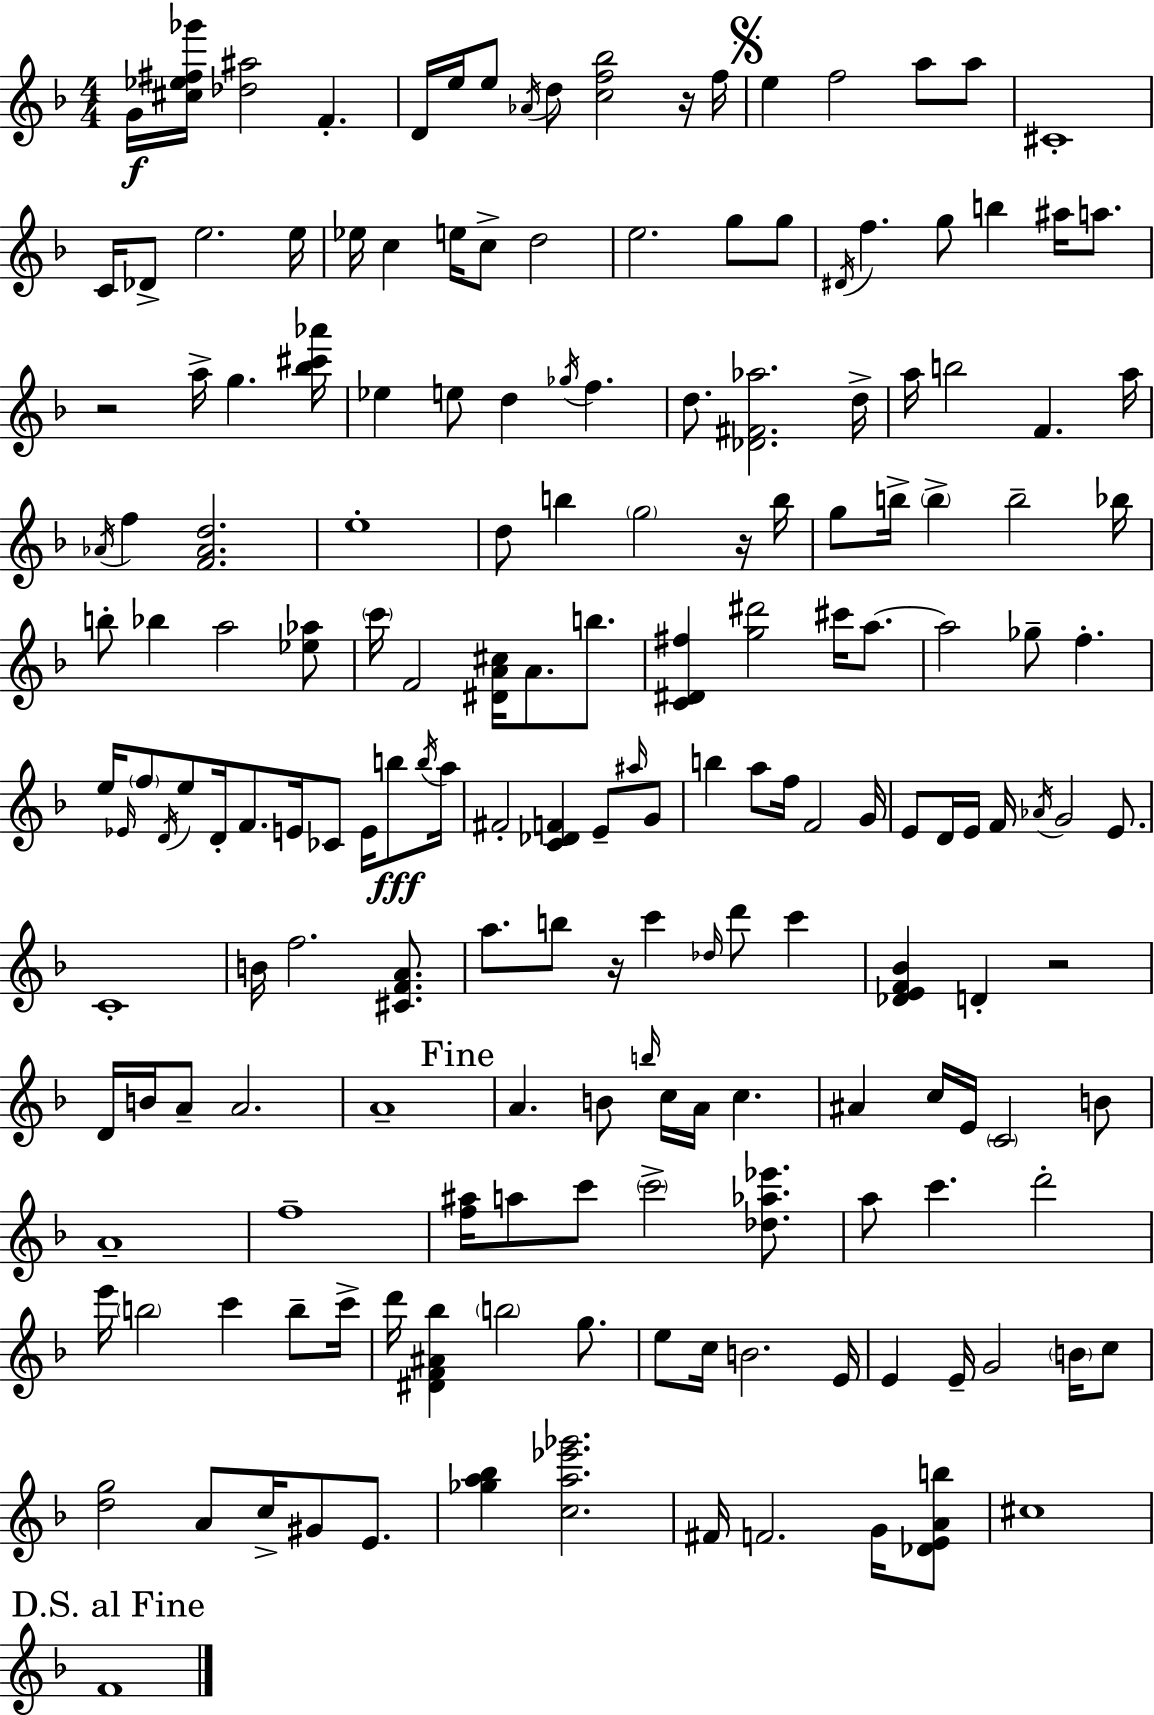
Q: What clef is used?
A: treble